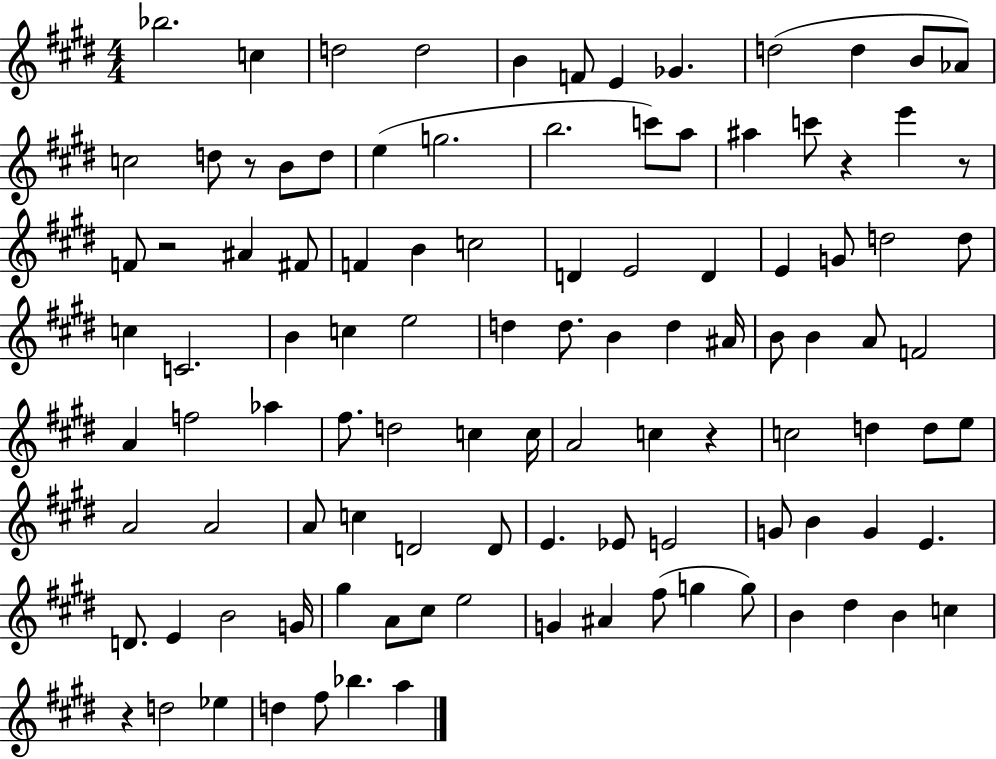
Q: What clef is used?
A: treble